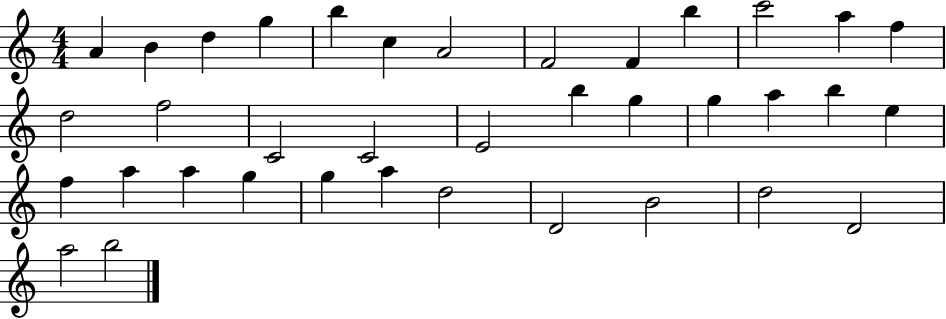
A4/q B4/q D5/q G5/q B5/q C5/q A4/h F4/h F4/q B5/q C6/h A5/q F5/q D5/h F5/h C4/h C4/h E4/h B5/q G5/q G5/q A5/q B5/q E5/q F5/q A5/q A5/q G5/q G5/q A5/q D5/h D4/h B4/h D5/h D4/h A5/h B5/h